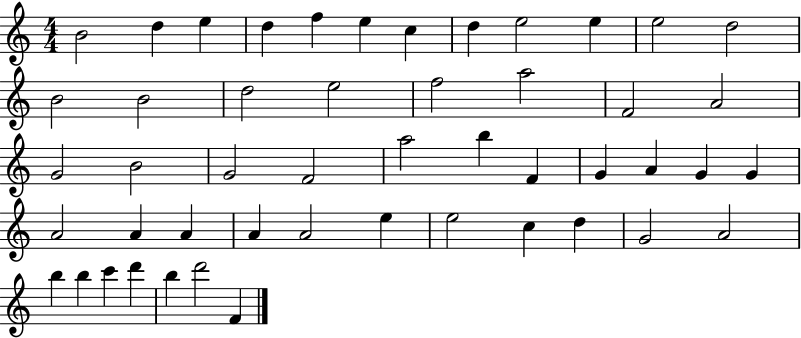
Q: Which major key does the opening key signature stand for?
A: C major